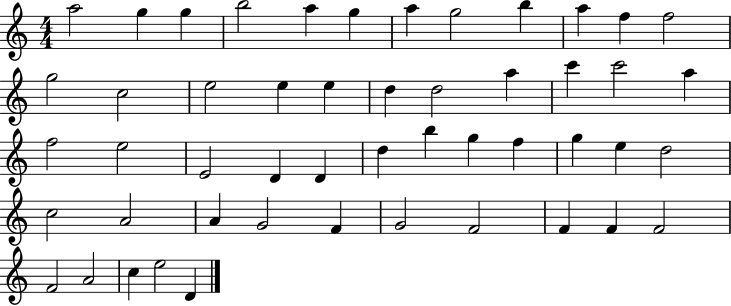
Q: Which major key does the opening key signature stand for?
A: C major